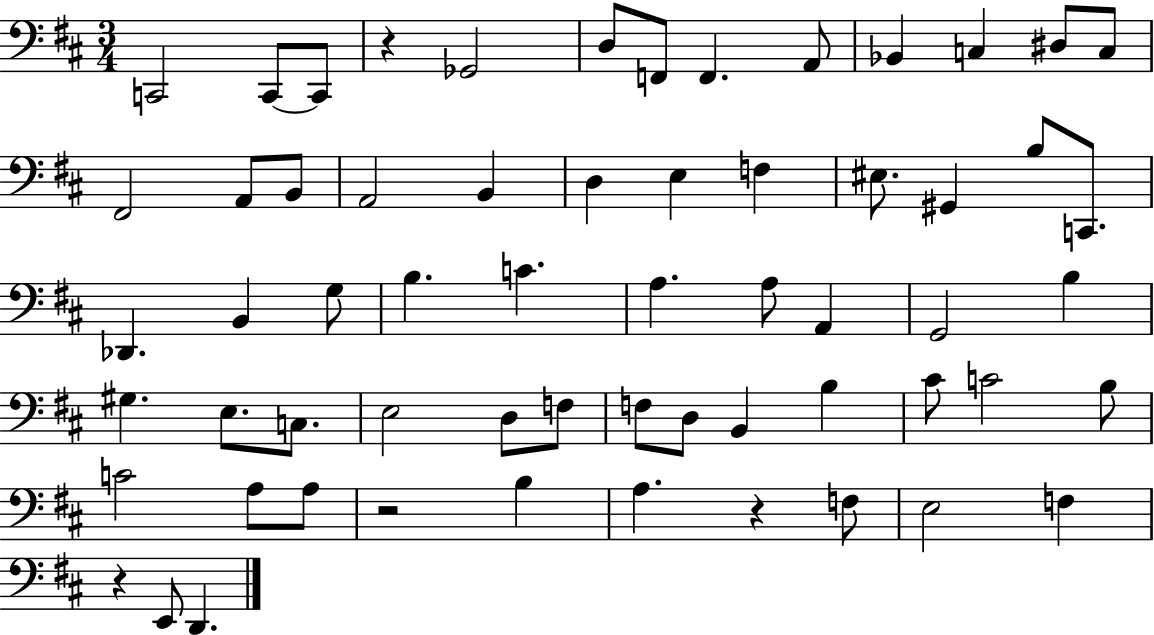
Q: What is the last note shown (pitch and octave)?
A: D2